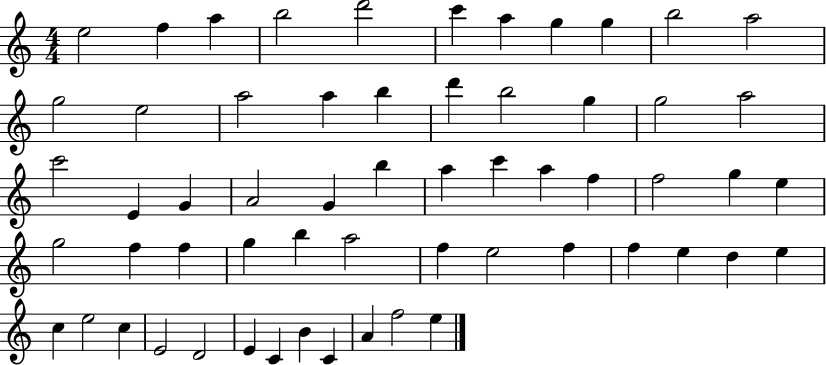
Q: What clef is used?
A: treble